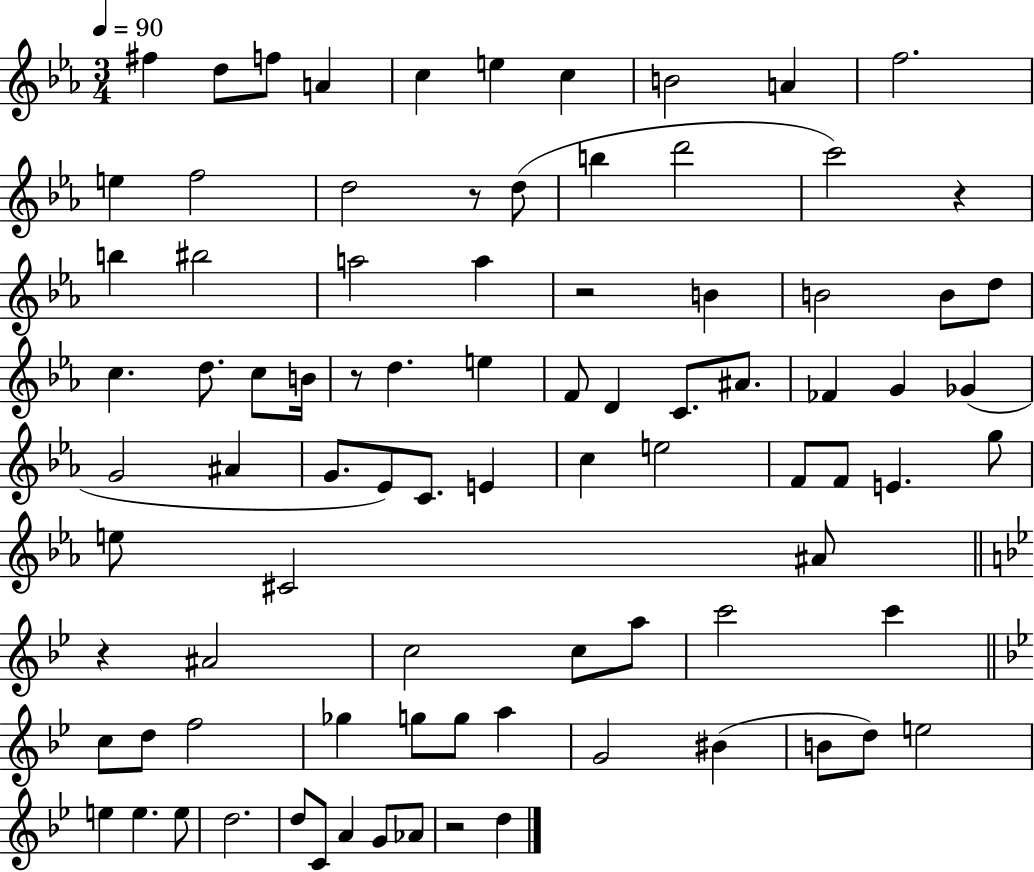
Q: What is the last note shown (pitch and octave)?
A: D5